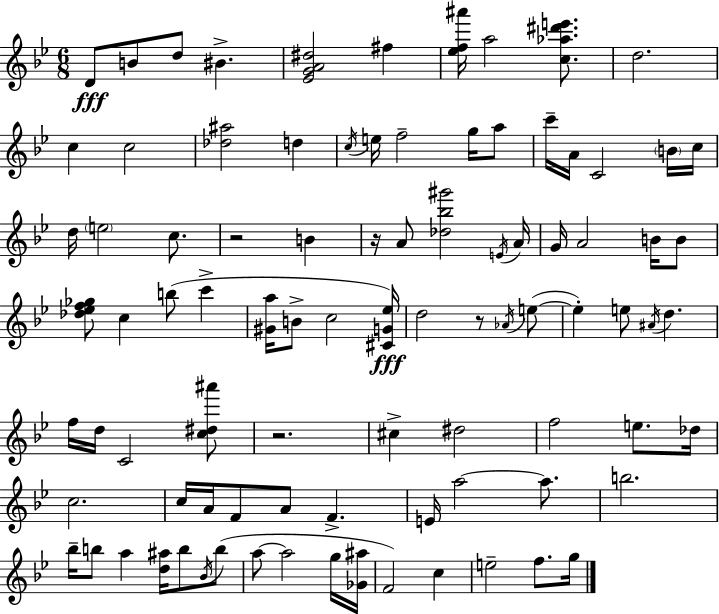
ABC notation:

X:1
T:
M:6/8
L:1/8
K:Bb
!fff!D =B d !accent!^B3 | [EGA^d]4 ^f2 | [ef^a']/2 =a4 [c_a^d'=e']3/2 | d6 |
c2 c4 | [_d^a]4 =d2 | {/c/2} =e/2 !tenuto!f4 g/2 a | !tenuto!c'/2 A/2 C4 =B/2 c/2 |
d/2 =e4 c3/2 | z4 =B2 | z/2 A [_db^g']4 {/=E/2} A/2 | G/2 A4 =B/2 =B |
[_def_g] c2 (=b !accent!c'2 | [^Ga]/2 !accent!=B c4 !fff![^C=Ge]/2) | d4 z {/_A/2} (=e- | .=e2) =e {/^A/2} d3 |
f/2 d/2 C4 [c^d^a'] | z6 | !accent!^c2 ^d4 | f4 =e3/2 _d/2 |
c6 | c/2 A/2 F A !accent!F3 | =E/2 a4- a3/2 | =b6 |
!tenuto!b/2 =b a2 [d^a]/2 =b {/_B/2} (=b | a- a4 g/2 [_G^a]/2 | F4) c2 | !tenuto!=e4 f3/2 g/2 |]